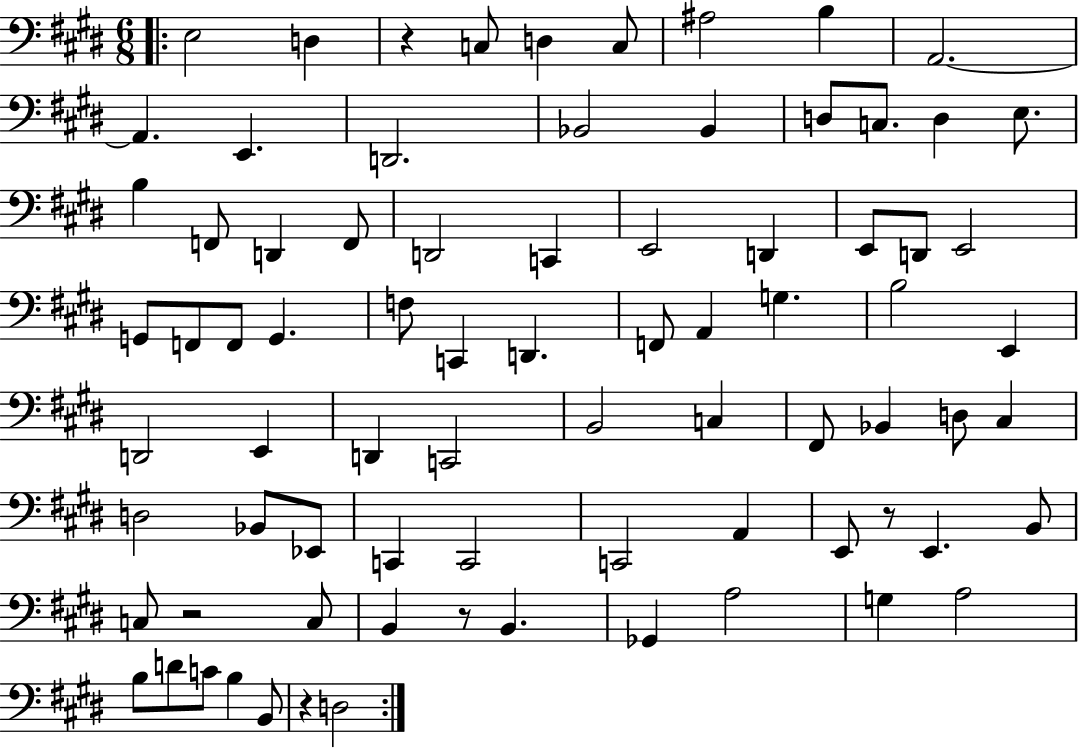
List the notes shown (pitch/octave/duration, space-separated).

E3/h D3/q R/q C3/e D3/q C3/e A#3/h B3/q A2/h. A2/q. E2/q. D2/h. Bb2/h Bb2/q D3/e C3/e. D3/q E3/e. B3/q F2/e D2/q F2/e D2/h C2/q E2/h D2/q E2/e D2/e E2/h G2/e F2/e F2/e G2/q. F3/e C2/q D2/q. F2/e A2/q G3/q. B3/h E2/q D2/h E2/q D2/q C2/h B2/h C3/q F#2/e Bb2/q D3/e C#3/q D3/h Bb2/e Eb2/e C2/q C2/h C2/h A2/q E2/e R/e E2/q. B2/e C3/e R/h C3/e B2/q R/e B2/q. Gb2/q A3/h G3/q A3/h B3/e D4/e C4/e B3/q B2/e R/q D3/h